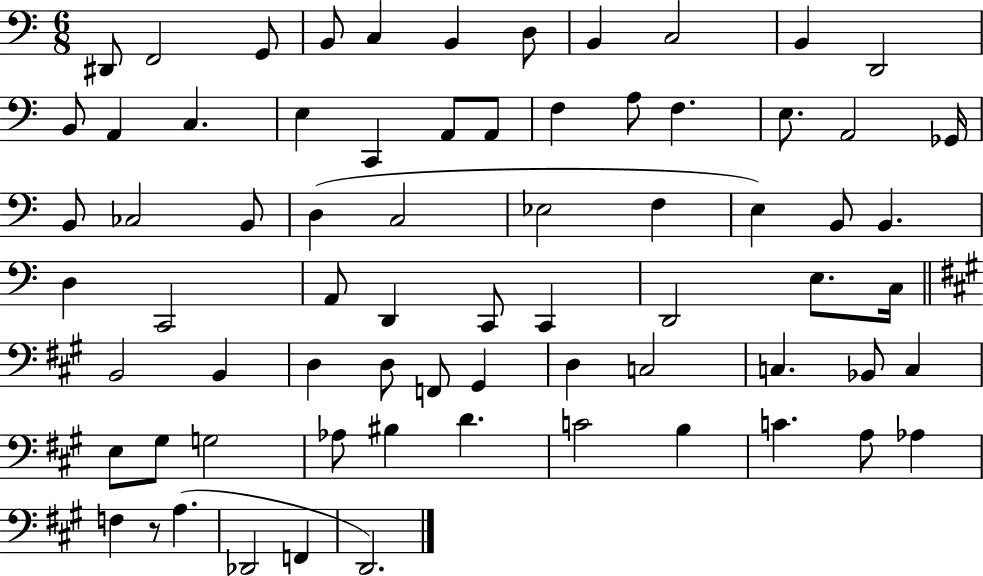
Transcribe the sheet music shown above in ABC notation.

X:1
T:
M:6/8
L:1/8
K:C clef=bass
^D,, F,,4 G,, | B,, C,2 B,,2 D, | B,,2 C,4 | B,,2 D,,4 |
B,, A,,2 C,3 | E,2 C,,2 A,, A,, | F,2 A, F,3 | E,3/2 A,,4 _G,,/2 |
B,, _C,4 B,, | (D,2 C,4 | _E,4 F,2 | E,2) B,, B,,3 |
D,2 C,,4 | A,, D,,2 C,, C,,2 | D,,4 E,3/2 C,/2 ||
K:A clef=bass
B,,4 B,,2 | D,2 D, =F,, G,,2 | D,2 =C,4 | =C,3 _B,, =C,2 |
E, G, =G,4 | _A, ^B,2 D3 | =C4 B,2 | =C3 A, _A,2 |
=F,2 z (A,3 | _D,,4 =F,,2 | D,,6) |]